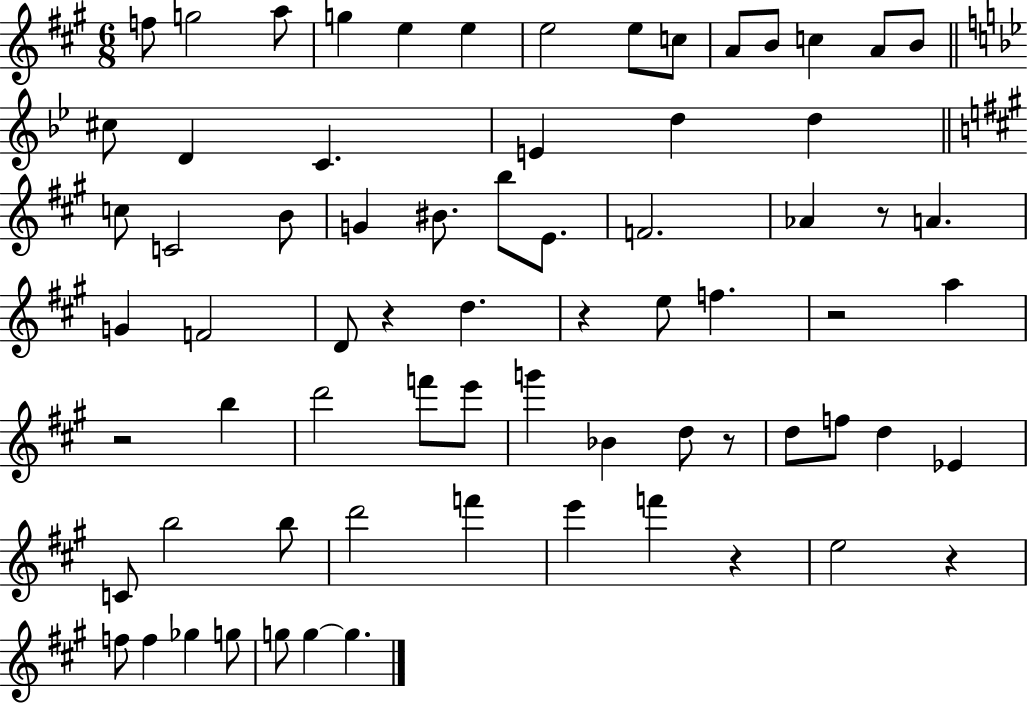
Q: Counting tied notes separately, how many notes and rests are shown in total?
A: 71